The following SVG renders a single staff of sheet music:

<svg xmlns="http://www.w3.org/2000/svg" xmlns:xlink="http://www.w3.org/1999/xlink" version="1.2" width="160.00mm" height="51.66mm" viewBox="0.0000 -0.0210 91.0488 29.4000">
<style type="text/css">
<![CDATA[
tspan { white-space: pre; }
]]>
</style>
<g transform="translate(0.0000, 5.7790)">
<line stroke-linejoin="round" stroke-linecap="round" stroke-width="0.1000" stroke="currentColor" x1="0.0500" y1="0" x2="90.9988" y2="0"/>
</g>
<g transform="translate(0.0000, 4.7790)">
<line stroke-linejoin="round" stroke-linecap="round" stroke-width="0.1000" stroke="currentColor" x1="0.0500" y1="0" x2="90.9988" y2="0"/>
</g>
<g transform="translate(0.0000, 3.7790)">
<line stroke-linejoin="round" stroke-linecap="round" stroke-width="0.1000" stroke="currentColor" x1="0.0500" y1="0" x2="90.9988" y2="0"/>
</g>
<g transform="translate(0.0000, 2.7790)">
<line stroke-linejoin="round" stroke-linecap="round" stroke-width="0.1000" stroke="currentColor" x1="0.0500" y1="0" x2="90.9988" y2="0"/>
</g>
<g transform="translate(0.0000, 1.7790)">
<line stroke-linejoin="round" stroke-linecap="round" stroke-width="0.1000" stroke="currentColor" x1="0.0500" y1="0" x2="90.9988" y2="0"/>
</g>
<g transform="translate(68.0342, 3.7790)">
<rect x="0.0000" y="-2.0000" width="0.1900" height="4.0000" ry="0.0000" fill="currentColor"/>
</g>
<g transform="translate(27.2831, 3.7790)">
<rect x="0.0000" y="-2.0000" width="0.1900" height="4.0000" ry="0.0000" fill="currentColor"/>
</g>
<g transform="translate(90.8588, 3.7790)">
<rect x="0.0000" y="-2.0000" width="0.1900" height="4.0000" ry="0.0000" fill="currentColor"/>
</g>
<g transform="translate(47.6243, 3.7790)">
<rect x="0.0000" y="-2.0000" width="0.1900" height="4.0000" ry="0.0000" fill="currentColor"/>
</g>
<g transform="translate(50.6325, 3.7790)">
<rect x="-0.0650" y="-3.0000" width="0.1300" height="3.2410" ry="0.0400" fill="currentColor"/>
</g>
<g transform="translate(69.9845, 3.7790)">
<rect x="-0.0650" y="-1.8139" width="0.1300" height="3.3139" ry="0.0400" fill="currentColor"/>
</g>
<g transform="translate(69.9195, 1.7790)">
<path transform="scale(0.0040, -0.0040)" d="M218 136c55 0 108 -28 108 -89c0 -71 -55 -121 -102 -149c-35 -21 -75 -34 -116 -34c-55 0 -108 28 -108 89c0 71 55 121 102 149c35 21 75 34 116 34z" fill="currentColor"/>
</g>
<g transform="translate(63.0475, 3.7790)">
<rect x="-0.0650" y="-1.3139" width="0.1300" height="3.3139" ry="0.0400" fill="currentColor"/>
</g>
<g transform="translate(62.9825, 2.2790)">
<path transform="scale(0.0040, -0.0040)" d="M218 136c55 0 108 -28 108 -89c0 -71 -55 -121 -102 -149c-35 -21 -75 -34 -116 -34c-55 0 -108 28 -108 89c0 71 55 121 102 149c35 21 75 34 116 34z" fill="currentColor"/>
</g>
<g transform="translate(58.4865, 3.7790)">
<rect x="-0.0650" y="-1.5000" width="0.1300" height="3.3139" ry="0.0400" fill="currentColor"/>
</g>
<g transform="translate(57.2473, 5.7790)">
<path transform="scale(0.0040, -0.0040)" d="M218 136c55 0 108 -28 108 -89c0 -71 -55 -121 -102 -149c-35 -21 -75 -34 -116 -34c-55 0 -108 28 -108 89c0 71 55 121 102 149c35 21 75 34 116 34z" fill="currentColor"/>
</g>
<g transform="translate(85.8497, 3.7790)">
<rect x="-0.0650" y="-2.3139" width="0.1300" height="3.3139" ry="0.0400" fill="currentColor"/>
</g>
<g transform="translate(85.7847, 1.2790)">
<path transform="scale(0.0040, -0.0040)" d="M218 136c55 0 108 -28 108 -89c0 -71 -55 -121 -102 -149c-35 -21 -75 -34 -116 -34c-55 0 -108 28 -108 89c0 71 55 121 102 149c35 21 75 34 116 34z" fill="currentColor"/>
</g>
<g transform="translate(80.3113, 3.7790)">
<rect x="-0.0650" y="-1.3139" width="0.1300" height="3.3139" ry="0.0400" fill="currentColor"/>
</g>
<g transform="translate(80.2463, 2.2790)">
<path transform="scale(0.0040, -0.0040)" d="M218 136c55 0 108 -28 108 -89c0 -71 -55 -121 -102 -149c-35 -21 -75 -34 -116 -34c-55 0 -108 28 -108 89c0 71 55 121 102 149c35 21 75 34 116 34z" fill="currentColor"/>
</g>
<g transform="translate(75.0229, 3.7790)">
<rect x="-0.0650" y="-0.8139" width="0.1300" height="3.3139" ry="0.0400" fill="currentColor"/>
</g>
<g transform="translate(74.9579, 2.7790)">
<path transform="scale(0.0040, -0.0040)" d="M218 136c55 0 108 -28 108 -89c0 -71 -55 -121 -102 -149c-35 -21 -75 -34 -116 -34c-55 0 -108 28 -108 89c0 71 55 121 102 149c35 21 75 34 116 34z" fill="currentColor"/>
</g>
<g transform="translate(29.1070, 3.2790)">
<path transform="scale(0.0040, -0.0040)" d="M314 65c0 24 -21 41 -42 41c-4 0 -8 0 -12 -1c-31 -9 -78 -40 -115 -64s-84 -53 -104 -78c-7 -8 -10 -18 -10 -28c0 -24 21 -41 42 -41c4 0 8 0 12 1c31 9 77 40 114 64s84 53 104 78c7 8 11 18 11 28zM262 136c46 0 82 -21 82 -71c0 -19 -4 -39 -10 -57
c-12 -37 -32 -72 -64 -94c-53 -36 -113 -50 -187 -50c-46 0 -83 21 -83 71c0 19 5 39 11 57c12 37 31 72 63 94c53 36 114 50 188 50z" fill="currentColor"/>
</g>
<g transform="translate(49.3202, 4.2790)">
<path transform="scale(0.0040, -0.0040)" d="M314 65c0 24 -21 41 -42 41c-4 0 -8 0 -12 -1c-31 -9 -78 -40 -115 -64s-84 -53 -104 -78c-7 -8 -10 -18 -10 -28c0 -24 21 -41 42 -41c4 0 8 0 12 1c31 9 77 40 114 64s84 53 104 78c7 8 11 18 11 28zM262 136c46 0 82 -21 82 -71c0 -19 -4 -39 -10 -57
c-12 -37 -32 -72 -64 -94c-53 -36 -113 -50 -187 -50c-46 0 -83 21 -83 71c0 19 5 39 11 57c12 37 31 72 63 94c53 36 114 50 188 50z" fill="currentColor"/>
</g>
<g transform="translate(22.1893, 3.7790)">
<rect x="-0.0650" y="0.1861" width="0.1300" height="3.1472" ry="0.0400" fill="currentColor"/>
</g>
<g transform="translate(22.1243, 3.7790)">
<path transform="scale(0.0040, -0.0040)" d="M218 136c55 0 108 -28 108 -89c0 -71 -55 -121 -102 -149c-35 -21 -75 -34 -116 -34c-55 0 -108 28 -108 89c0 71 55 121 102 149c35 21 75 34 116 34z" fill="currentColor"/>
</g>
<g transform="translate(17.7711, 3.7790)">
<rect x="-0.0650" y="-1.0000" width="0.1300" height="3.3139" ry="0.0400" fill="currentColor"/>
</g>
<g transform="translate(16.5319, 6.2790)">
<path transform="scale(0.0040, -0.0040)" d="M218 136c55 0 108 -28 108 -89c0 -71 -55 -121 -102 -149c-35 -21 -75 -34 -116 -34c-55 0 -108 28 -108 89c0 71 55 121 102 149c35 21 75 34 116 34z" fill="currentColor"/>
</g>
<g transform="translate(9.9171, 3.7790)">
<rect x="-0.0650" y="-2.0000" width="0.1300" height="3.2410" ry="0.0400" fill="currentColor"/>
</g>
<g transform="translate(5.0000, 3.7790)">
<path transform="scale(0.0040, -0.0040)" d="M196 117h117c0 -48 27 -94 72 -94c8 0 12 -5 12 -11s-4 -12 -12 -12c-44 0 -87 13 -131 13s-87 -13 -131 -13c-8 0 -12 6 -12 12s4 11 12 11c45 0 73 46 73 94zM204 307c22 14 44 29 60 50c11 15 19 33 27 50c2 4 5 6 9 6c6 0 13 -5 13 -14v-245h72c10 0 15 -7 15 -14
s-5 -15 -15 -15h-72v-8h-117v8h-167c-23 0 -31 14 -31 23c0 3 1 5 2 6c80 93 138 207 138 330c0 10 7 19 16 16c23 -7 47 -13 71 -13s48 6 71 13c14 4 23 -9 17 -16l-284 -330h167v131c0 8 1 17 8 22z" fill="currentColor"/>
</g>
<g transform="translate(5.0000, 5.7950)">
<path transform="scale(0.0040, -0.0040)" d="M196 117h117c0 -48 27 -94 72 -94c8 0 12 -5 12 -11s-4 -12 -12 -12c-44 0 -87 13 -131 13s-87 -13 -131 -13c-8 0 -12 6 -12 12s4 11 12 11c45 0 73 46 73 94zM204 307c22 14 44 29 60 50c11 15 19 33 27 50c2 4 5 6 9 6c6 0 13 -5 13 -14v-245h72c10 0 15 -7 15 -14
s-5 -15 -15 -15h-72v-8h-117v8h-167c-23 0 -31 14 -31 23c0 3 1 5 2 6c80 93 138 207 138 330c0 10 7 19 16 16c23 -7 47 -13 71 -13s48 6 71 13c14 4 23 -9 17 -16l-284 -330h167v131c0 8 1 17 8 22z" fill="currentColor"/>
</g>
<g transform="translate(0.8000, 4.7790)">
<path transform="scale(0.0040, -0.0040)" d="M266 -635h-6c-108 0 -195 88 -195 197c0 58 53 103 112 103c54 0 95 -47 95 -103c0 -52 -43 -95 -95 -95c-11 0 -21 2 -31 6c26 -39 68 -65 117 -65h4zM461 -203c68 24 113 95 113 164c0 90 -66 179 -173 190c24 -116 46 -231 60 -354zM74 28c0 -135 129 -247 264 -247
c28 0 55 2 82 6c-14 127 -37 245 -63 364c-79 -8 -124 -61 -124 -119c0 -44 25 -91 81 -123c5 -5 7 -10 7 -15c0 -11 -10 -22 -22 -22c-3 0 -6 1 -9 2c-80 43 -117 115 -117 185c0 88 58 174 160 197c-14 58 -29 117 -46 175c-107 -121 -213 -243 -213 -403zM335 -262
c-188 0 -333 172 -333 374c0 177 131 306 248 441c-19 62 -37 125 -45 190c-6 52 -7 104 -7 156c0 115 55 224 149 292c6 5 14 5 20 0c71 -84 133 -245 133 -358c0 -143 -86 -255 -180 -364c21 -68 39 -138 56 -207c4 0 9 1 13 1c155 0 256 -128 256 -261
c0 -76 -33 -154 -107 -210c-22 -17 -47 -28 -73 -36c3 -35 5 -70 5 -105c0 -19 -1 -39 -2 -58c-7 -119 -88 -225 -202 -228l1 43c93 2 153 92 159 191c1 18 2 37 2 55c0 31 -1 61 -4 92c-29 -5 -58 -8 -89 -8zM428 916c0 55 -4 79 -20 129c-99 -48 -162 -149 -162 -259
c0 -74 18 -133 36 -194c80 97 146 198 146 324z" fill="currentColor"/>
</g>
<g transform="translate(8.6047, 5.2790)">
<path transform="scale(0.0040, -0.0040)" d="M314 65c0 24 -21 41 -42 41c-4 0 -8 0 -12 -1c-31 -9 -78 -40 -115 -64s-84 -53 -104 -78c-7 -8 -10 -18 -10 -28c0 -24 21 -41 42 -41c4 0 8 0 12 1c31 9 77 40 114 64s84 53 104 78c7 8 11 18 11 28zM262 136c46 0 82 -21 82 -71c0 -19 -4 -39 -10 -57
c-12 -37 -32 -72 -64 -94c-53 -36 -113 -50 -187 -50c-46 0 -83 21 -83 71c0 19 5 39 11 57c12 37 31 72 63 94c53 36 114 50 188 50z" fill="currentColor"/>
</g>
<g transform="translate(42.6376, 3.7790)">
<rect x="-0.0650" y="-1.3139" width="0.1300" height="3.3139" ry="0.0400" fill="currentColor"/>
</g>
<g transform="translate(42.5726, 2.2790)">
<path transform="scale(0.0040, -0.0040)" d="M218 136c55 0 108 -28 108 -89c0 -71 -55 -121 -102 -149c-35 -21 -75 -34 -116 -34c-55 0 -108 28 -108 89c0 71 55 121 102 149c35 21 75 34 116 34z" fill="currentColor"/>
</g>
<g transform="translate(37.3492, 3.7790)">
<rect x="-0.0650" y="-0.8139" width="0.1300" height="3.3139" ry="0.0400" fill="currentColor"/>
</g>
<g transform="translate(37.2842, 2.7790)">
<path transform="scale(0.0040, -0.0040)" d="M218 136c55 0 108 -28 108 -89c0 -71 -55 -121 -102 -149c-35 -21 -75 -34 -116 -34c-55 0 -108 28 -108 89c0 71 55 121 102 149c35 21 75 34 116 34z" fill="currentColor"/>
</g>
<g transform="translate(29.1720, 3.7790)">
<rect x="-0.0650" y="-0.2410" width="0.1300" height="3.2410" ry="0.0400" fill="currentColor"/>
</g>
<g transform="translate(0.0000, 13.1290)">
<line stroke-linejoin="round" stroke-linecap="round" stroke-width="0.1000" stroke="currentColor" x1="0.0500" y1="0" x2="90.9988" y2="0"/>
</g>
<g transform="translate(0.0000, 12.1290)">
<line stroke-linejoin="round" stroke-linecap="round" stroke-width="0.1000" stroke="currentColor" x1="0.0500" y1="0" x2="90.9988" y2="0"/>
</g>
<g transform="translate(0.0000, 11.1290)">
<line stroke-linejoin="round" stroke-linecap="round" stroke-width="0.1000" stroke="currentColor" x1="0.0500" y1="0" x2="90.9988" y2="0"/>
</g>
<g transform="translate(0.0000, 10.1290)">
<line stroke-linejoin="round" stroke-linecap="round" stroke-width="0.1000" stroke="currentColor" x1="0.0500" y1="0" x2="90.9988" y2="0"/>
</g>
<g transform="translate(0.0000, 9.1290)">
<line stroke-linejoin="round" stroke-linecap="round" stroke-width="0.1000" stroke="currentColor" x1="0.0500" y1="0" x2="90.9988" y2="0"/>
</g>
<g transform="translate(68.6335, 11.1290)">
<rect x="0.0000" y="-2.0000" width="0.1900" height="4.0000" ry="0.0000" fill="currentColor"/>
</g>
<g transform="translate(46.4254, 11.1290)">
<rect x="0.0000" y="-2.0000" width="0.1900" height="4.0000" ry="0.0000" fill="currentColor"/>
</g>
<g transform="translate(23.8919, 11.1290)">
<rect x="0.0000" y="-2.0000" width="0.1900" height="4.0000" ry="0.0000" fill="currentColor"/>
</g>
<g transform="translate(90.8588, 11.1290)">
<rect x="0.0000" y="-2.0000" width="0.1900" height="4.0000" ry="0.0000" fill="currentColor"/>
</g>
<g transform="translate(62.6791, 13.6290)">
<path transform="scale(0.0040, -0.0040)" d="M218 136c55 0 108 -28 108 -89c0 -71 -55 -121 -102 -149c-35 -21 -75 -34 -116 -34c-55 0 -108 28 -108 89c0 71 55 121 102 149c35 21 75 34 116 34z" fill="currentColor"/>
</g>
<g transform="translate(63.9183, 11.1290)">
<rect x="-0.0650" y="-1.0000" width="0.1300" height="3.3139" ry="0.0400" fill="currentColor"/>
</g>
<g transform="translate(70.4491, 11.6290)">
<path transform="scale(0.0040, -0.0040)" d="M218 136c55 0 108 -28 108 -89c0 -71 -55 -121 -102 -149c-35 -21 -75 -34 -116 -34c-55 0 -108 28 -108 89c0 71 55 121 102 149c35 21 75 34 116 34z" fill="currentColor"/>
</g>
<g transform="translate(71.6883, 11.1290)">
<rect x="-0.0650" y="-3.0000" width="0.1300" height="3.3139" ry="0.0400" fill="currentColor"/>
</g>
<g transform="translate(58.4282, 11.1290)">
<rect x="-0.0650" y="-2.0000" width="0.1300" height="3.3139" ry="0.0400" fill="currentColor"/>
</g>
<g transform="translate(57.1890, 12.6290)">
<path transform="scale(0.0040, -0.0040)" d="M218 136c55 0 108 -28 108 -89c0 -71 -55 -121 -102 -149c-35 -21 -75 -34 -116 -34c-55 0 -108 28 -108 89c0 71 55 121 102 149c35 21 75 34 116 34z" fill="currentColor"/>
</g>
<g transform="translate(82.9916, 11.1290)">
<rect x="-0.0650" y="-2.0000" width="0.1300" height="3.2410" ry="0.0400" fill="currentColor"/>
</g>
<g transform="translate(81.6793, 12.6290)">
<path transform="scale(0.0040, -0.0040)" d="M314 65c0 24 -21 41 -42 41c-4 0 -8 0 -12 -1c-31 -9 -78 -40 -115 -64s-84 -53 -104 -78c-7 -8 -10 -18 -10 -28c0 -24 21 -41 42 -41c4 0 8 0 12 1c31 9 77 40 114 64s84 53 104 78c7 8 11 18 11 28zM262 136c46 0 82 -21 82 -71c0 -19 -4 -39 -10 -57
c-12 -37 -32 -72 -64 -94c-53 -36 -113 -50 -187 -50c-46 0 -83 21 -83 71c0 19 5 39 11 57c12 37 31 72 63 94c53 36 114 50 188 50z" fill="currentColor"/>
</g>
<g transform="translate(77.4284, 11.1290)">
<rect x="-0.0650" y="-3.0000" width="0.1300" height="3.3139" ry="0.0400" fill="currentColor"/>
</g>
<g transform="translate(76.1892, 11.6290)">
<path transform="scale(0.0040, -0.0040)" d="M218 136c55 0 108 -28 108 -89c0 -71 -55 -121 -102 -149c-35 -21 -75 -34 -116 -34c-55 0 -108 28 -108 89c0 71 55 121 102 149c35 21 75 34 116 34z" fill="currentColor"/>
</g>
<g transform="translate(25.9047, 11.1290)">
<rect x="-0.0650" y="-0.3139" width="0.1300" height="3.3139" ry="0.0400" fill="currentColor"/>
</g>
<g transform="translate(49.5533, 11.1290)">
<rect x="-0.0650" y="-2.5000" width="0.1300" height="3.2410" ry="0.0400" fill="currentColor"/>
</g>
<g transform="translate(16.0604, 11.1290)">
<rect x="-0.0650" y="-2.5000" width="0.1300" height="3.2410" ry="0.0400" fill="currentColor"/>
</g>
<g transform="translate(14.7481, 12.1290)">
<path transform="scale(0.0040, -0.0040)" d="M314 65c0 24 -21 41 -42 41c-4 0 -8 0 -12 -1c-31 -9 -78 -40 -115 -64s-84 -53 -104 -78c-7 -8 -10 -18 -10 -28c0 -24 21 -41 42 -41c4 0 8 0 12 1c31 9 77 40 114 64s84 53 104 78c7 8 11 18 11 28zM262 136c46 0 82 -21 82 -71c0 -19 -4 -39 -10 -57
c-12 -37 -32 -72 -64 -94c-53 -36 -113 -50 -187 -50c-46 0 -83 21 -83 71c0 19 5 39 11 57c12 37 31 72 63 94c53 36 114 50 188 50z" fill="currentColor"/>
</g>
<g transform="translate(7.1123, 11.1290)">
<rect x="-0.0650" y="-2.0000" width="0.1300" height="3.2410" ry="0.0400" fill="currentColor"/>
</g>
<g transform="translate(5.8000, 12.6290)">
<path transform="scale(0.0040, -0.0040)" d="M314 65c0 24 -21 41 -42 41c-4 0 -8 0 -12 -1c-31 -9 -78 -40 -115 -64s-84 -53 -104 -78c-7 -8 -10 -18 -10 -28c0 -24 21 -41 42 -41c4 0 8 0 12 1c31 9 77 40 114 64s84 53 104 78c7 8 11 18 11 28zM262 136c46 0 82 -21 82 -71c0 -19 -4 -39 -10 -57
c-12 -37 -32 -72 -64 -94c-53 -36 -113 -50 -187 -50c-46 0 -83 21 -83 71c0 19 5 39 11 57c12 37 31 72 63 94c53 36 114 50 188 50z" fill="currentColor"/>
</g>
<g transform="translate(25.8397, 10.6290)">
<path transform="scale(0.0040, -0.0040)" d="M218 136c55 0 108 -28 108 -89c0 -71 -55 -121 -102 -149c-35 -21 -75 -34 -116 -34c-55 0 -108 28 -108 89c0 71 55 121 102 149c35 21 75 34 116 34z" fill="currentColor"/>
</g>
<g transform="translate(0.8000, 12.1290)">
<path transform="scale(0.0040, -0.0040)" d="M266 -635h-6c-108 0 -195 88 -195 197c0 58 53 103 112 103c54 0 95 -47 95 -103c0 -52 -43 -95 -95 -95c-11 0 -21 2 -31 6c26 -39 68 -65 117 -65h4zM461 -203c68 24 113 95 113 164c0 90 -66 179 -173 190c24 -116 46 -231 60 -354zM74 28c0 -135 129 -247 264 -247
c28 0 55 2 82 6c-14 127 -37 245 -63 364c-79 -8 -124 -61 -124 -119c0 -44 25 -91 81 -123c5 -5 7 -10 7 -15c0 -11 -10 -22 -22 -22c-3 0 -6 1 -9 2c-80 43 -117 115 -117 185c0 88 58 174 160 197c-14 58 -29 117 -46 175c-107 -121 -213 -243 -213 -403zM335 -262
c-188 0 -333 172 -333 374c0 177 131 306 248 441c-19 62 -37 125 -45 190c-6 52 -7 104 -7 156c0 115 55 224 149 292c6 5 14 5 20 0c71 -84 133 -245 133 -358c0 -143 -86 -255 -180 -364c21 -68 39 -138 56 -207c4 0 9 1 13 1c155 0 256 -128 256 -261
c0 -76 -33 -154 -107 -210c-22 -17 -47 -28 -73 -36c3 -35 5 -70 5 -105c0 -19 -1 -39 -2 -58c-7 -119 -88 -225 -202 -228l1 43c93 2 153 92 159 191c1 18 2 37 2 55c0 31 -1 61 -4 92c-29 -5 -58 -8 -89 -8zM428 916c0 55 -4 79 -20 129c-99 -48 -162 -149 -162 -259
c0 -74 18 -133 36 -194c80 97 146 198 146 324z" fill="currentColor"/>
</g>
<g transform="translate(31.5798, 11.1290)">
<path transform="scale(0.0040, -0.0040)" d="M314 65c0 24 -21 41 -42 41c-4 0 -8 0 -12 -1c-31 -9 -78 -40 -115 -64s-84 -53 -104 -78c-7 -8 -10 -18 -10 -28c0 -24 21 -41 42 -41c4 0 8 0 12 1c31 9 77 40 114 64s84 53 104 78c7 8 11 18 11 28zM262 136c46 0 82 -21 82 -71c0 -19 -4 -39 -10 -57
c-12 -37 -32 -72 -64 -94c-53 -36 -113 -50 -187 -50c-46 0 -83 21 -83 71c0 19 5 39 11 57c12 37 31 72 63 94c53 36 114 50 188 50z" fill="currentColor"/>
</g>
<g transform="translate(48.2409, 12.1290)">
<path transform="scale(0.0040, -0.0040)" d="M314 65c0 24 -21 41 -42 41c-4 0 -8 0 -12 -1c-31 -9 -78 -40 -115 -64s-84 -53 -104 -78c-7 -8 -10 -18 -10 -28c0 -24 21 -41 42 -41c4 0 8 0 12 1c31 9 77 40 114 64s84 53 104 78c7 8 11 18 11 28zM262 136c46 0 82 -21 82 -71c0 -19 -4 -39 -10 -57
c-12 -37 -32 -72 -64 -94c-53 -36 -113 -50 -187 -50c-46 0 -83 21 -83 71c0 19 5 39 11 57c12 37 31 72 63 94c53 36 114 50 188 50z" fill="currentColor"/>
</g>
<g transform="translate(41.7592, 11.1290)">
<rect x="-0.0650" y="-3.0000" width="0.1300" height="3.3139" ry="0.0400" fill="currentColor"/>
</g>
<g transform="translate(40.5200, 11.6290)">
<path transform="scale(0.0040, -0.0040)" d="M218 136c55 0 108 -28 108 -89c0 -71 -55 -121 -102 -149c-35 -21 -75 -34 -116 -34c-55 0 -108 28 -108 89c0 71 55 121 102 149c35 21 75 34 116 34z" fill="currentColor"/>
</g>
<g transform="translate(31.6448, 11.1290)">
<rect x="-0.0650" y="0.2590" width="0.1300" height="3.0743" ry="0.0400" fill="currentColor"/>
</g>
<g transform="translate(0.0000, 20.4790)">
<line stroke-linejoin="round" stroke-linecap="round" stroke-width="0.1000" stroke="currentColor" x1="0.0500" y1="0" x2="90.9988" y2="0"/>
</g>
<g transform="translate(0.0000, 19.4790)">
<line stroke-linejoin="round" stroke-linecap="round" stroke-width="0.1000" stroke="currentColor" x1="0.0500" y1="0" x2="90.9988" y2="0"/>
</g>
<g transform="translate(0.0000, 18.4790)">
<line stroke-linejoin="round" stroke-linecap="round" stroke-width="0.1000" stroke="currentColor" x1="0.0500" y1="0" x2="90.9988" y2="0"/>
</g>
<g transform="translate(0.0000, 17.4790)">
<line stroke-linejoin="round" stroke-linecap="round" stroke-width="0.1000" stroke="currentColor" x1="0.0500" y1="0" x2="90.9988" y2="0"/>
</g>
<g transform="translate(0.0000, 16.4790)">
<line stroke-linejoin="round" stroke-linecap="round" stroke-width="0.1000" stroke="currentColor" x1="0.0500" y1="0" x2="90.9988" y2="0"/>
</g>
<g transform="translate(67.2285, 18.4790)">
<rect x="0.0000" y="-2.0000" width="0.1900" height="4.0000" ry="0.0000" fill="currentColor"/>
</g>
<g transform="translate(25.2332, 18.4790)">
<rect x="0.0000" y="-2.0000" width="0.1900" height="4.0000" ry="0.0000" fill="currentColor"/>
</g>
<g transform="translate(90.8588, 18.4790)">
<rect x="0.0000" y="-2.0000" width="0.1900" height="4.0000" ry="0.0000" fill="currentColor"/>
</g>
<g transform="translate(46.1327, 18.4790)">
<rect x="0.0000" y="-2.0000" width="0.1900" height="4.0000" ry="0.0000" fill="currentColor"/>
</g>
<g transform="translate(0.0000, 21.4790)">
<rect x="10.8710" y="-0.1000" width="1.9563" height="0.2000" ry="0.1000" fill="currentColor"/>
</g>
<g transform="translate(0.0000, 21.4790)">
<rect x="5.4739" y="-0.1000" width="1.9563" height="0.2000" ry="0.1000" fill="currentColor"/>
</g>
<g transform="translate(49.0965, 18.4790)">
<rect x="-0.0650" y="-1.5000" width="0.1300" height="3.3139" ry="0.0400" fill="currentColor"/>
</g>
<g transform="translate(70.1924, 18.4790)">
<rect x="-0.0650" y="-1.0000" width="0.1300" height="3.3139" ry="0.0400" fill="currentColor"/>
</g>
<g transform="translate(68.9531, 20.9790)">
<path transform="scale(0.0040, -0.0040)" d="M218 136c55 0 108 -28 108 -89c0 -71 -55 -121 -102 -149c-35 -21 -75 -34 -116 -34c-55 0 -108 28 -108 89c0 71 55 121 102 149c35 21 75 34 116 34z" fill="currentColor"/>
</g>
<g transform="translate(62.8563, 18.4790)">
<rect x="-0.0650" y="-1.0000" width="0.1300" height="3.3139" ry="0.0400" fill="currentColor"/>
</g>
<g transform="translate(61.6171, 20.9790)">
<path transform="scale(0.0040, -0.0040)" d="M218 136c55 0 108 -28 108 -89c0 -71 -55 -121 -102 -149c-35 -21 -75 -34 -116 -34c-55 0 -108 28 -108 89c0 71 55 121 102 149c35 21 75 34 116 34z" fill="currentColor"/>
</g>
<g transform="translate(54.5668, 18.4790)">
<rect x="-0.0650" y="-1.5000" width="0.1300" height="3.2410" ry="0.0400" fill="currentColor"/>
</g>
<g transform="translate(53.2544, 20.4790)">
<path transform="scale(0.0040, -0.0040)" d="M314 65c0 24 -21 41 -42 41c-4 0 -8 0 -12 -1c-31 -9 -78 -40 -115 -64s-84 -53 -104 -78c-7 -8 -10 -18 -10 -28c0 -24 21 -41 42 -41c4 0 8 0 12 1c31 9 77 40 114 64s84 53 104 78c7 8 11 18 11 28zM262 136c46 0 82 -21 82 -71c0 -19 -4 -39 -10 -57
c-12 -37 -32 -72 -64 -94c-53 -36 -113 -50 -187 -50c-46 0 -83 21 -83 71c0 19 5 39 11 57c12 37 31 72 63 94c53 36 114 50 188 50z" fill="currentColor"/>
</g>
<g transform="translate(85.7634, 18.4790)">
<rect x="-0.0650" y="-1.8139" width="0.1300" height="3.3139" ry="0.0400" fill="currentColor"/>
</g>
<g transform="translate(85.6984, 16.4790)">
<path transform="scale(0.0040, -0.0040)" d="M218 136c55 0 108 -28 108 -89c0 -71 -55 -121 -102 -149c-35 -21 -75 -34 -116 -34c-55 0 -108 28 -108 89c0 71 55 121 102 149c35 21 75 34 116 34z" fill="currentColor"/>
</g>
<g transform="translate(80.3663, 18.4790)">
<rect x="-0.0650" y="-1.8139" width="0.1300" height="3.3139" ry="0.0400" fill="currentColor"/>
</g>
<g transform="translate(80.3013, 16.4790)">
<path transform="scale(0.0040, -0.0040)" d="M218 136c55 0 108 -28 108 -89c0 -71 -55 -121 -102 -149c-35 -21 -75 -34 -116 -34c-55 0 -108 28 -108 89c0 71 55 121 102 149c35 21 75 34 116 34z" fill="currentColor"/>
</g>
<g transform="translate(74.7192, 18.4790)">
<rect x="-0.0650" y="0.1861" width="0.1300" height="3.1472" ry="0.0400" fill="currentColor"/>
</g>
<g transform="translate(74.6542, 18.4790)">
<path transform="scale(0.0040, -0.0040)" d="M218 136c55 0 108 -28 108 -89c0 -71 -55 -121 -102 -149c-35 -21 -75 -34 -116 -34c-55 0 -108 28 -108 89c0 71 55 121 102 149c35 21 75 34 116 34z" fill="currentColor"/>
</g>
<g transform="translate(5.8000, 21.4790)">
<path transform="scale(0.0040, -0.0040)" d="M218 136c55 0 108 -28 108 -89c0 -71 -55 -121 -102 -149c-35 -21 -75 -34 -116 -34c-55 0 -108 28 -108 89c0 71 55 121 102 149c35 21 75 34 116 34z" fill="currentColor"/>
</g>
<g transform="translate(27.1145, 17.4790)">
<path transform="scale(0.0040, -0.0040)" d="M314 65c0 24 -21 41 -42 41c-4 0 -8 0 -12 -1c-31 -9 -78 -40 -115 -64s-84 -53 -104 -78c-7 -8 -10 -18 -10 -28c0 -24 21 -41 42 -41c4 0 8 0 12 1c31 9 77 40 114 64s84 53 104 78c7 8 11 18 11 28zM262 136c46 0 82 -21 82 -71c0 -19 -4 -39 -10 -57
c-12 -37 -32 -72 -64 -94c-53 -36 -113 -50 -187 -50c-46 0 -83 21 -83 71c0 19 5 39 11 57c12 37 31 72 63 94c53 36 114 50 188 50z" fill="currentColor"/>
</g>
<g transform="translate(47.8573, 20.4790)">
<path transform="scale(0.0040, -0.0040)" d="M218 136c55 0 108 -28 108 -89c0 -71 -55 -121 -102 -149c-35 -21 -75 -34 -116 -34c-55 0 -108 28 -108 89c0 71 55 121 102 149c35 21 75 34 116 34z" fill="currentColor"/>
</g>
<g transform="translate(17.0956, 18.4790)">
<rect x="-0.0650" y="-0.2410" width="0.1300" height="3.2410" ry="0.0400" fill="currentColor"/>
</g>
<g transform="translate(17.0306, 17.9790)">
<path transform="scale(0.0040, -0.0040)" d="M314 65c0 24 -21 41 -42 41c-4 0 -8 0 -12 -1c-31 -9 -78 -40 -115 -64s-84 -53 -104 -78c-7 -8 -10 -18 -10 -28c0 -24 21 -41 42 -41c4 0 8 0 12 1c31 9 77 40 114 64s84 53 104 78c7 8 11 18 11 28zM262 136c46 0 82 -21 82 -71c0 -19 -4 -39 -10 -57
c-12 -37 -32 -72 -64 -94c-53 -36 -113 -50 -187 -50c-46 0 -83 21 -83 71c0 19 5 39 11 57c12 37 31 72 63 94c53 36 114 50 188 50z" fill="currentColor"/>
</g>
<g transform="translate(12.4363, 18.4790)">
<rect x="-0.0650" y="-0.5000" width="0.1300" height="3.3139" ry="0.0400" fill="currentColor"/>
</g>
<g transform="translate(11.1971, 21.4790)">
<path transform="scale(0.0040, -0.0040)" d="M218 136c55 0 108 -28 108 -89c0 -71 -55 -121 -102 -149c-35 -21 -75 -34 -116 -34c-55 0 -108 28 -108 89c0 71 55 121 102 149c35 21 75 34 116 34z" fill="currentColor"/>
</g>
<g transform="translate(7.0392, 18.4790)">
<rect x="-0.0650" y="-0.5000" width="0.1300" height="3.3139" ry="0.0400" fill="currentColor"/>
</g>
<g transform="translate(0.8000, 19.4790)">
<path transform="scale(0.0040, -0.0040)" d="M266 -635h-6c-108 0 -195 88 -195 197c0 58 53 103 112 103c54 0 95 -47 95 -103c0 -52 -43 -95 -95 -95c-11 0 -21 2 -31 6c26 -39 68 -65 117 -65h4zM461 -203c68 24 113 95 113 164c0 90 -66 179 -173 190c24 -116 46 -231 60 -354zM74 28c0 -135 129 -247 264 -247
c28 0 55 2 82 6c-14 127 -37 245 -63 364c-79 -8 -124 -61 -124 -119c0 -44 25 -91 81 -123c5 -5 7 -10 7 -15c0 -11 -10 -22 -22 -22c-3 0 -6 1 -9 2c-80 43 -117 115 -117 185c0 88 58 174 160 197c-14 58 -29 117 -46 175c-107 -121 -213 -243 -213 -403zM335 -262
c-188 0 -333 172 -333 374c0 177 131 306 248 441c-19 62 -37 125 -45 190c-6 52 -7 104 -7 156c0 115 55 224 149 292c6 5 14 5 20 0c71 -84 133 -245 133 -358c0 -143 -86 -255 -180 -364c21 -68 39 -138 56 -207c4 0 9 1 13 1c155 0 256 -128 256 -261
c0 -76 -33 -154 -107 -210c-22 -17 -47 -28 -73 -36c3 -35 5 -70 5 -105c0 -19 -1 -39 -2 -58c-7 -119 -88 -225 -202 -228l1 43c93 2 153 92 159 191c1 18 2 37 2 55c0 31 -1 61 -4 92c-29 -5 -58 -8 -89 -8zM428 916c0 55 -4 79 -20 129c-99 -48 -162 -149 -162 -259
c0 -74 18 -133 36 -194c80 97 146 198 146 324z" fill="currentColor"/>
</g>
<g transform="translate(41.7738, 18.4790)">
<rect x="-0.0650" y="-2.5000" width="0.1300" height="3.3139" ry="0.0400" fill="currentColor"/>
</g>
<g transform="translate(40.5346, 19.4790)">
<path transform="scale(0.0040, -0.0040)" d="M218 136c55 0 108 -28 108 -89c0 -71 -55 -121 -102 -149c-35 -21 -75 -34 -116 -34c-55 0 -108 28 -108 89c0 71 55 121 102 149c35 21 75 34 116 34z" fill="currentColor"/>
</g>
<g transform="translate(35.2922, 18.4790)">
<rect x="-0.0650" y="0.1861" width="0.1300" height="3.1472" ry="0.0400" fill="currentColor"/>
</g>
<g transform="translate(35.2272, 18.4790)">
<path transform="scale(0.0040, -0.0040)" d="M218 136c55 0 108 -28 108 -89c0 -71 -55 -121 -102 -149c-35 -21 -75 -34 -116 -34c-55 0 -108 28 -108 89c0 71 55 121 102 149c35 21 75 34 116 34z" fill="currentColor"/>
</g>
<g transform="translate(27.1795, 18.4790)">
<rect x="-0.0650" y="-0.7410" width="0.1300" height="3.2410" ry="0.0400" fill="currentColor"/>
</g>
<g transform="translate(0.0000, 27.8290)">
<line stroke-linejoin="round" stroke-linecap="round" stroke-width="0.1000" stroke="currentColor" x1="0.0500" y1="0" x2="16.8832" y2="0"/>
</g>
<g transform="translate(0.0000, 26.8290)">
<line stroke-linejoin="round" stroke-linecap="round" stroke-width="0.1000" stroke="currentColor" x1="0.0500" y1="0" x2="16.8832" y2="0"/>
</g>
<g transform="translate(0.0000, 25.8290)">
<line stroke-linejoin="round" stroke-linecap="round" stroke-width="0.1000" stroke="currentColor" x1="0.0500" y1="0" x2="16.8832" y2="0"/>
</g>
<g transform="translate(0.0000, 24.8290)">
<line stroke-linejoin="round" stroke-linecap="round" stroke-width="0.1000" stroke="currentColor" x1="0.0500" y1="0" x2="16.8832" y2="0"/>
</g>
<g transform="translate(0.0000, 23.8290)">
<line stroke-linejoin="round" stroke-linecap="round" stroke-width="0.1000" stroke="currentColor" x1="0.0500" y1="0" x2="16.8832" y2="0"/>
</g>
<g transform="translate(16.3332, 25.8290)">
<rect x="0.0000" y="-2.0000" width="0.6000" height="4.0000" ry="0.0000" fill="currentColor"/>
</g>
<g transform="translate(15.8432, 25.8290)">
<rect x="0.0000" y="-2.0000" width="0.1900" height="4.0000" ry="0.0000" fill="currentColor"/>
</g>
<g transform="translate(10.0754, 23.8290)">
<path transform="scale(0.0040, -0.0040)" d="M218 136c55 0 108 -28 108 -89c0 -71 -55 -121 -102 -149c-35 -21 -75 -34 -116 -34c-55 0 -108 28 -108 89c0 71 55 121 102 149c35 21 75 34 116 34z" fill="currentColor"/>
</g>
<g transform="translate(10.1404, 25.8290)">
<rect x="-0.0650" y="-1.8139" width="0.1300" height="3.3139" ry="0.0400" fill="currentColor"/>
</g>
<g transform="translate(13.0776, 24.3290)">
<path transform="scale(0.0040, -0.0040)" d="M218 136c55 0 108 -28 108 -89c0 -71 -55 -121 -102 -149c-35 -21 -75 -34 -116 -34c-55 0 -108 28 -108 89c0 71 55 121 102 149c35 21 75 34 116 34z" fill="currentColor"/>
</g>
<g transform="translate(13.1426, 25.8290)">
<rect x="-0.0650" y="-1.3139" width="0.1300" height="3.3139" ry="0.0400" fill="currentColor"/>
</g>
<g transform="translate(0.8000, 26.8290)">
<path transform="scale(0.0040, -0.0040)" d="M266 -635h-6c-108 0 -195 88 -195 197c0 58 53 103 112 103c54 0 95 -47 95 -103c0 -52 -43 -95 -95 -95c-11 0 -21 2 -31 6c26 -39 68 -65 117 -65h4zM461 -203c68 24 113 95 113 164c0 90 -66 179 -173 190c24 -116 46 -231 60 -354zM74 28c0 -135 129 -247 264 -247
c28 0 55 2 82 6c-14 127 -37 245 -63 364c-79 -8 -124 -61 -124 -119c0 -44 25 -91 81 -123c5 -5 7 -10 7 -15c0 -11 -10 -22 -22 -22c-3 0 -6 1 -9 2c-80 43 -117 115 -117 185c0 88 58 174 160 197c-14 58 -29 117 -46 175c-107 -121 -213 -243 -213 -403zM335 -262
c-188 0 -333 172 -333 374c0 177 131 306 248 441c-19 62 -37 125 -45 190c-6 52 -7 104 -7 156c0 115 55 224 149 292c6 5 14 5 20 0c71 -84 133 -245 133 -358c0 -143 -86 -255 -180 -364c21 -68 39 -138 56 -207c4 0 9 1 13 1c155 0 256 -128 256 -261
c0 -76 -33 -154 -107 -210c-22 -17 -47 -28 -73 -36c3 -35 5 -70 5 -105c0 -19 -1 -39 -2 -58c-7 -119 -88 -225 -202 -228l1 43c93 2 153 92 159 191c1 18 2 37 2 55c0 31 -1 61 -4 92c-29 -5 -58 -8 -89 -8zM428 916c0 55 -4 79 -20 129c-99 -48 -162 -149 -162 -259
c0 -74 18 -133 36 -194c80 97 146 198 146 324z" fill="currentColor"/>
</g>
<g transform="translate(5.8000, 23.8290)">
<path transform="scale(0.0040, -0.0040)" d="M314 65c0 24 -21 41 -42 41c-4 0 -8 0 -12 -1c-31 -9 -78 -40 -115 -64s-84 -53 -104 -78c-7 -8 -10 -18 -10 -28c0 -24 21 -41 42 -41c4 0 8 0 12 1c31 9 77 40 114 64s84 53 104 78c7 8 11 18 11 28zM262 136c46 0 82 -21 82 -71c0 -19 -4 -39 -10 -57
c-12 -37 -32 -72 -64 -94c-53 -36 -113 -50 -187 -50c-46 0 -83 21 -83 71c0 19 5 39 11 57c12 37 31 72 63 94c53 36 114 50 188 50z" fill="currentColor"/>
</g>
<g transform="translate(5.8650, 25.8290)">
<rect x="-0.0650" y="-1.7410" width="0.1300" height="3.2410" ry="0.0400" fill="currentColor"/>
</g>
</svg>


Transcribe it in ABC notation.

X:1
T:
M:4/4
L:1/8
K:C
F4 D2 B2 | c4 d2 e2 | A4 E2 e2 | f2 d2 e2 g2 |
F4 G4 | c2 B4 A2 | G4 F2 D2 | A2 A2 F4 |
C2 C2 c4 | d4 B2 G2 | E2 E4 D2 | D2 B2 f2 f2 |
f4 f2 e2 |]